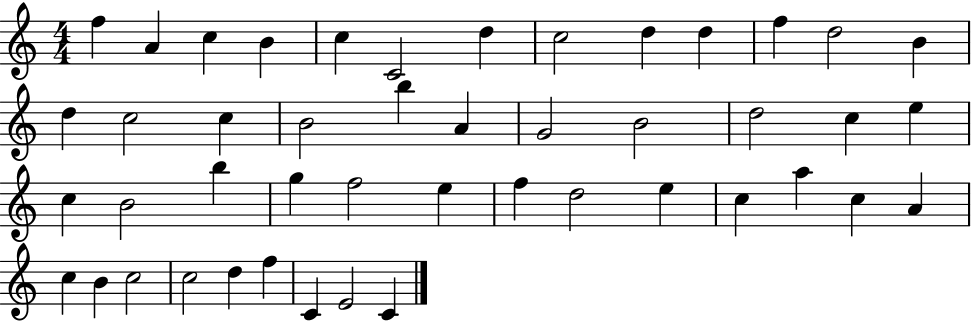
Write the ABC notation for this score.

X:1
T:
M:4/4
L:1/8
K:C
f2 A2 c2 B2 | c2 C4 d2 | c4 d2 d2 | f2 d4 B2 |
d2 c4 c2 | B4 b2 A2 | G4 B4 | d4 c2 e2 |
c2 B4 b2 | g2 f4 e2 | f2 d4 e2 | c2 a2 c2 A2 |
c2 B2 c4 | c4 d2 f2 | C2 E4 C2 |]